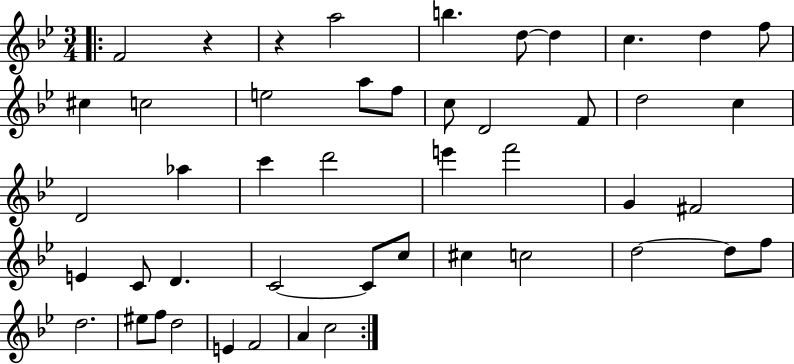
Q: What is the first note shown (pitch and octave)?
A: F4